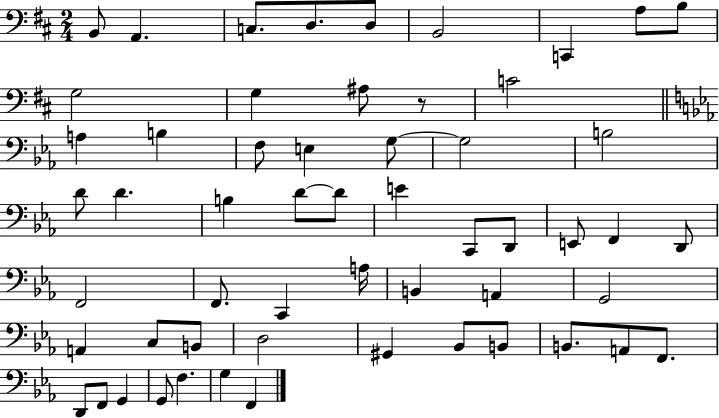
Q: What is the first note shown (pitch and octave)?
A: B2